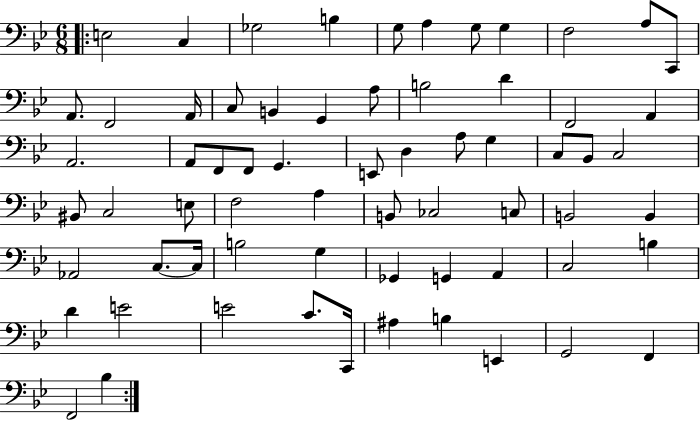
{
  \clef bass
  \numericTimeSignature
  \time 6/8
  \key bes \major
  \repeat volta 2 { \bar ".|:" e2 c4 | ges2 b4 | g8 a4 g8 g4 | f2 a8 c,8 | \break a,8. f,2 a,16 | c8 b,4 g,4 a8 | b2 d'4 | f,2 a,4 | \break a,2. | a,8 f,8 f,8 g,4. | e,8 d4 a8 g4 | c8 bes,8 c2 | \break bis,8 c2 e8 | f2 a4 | b,8 ces2 c8 | b,2 b,4 | \break aes,2 c8.~ c16 | b2 g4 | ges,4 g,4 a,4 | c2 b4 | \break d'4 e'2 | e'2 c'8. c,16 | ais4 b4 e,4 | g,2 f,4 | \break f,2 bes4 | }
}